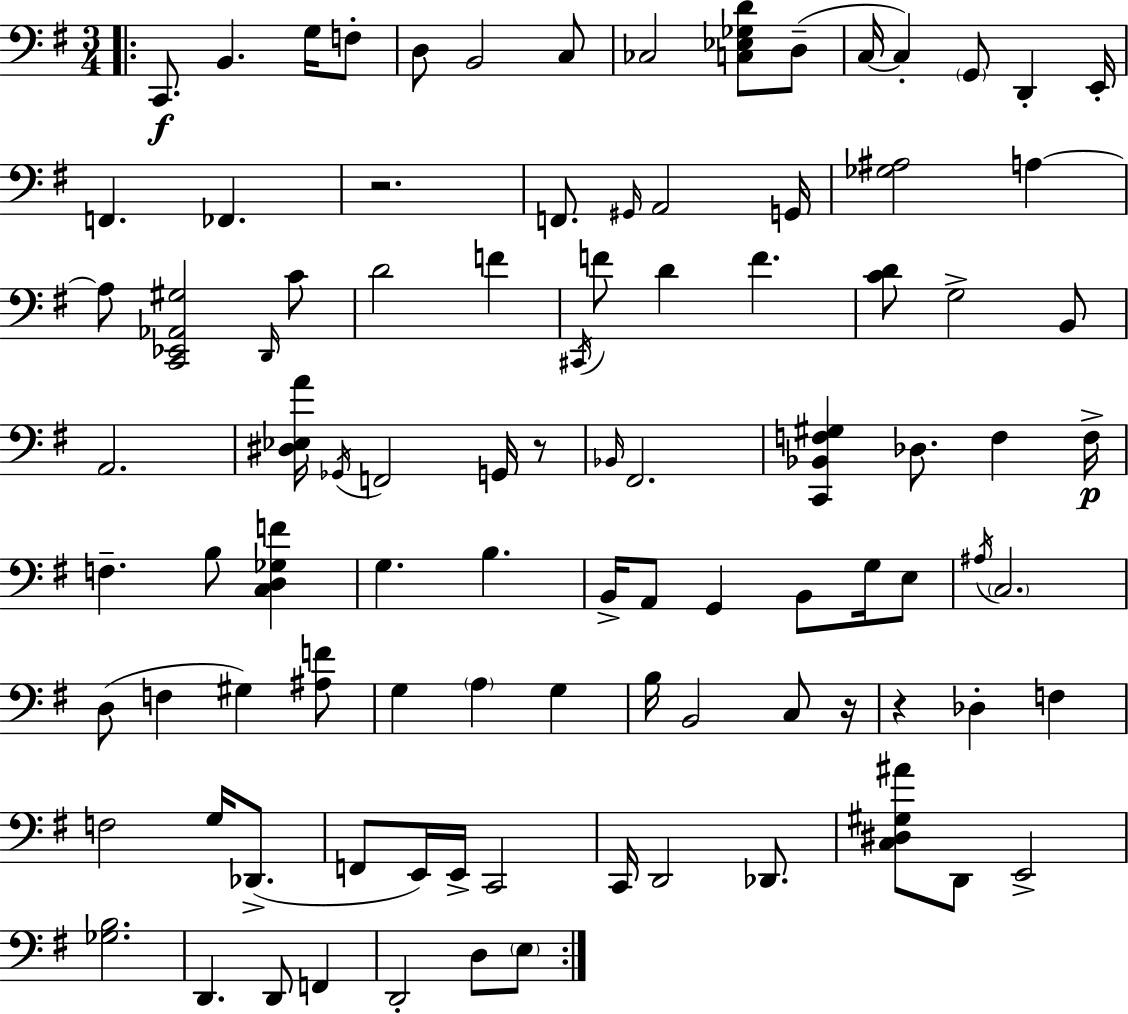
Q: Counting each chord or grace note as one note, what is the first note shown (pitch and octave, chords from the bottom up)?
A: C2